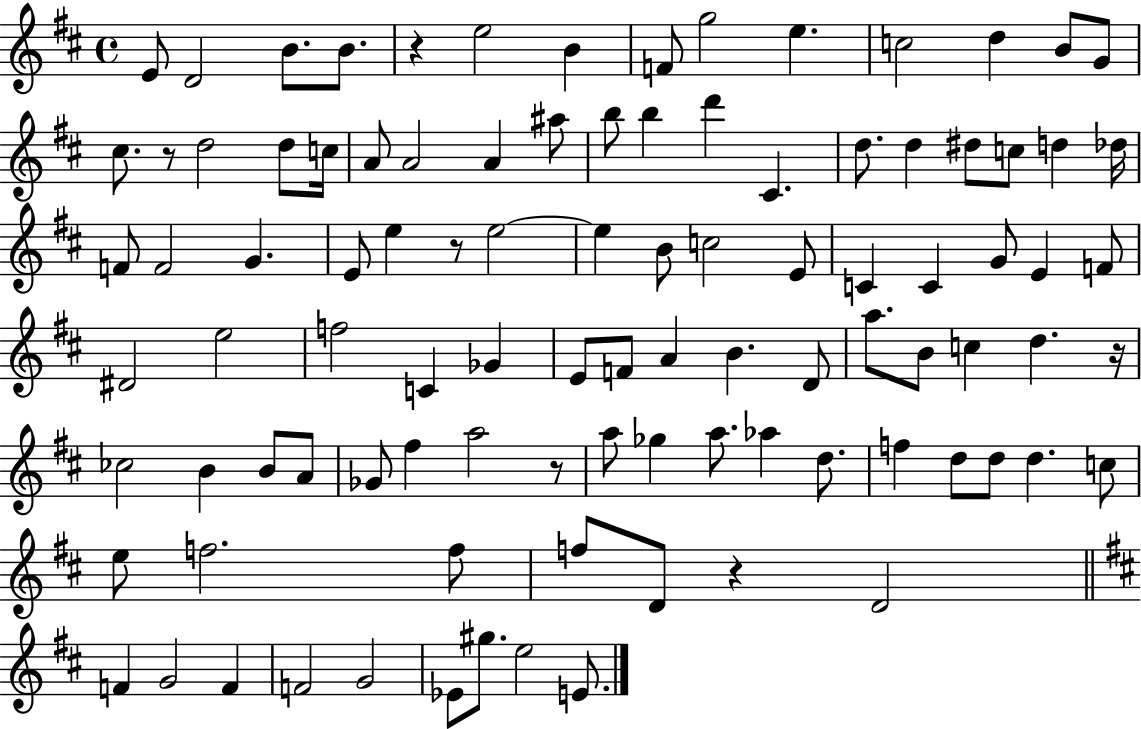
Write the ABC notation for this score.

X:1
T:
M:C
L:1/8
K:D
E D4 B3/2 B3/2 | z2 e4 B2 | =F g4 e3 | =c4 d2 B G |
c3/2 z d4 d =c/2 | A A4 A2 ^a | b b2 d'2 C3 | d3/2 d2 ^d =c =d2 _d/2 |
=F =F4 G3 | E e2 z e4- | e2 B =c4 E | =C2 =C2 G E2 =F |
^D4 e4 | =f4 =C2 _G2 | E =F A2 B3 D | a3/2 B =c2 d3 z/2 |
_c4 B2 B A | _G f2 a4 z | a _g2 a3/2 _a2 d3/2 | =f2 d d d3 =c |
e =f6 =f | =f D z2 D4 ||
K:D
=F2 G4 =F2 | =F4 G4 | _E ^g3/2 =e4 =E3/2 |]